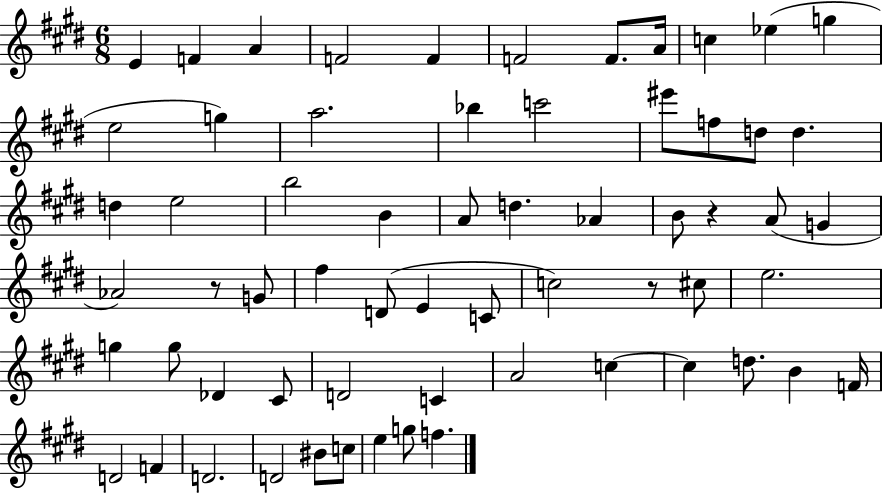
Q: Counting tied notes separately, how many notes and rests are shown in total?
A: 63